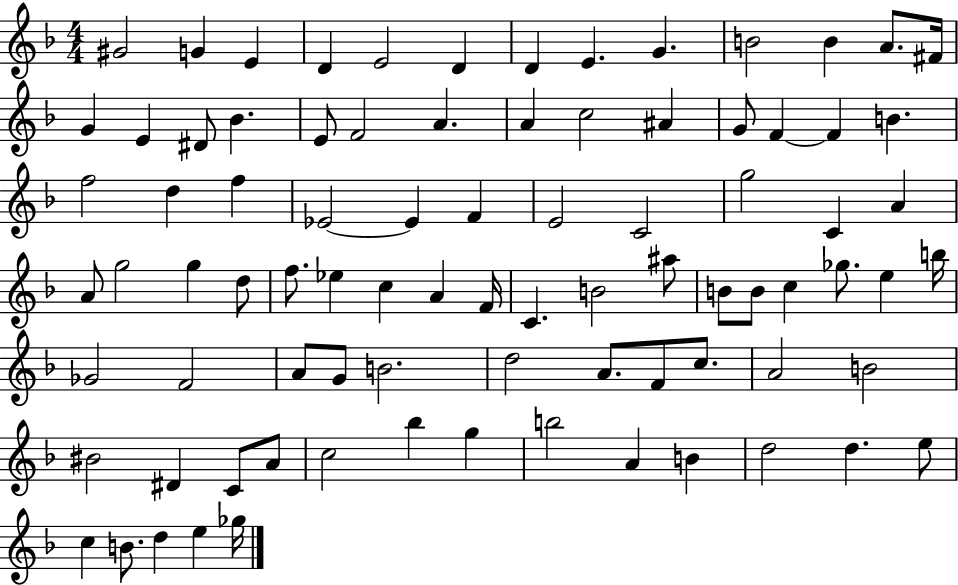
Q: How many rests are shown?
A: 0